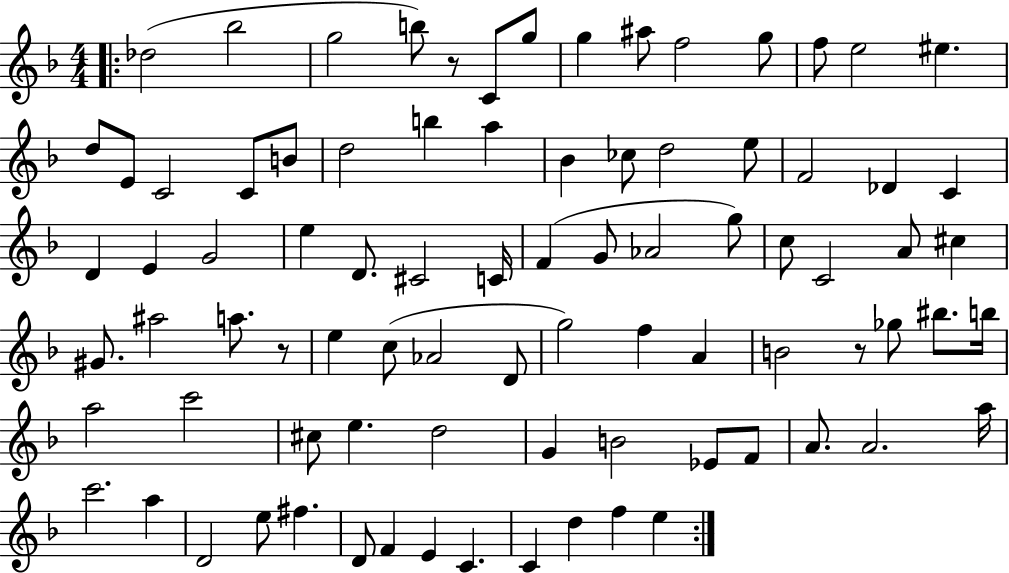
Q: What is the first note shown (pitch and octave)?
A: Db5